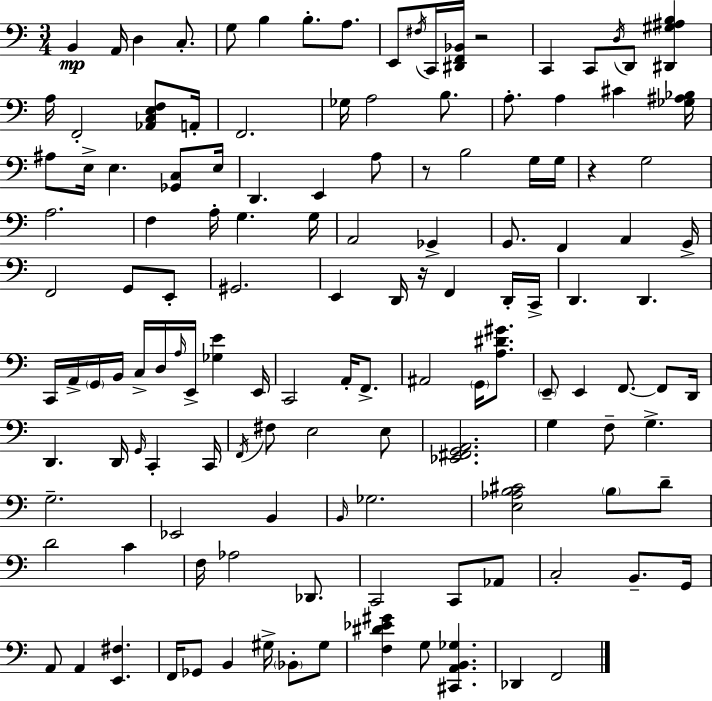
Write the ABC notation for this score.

X:1
T:
M:3/4
L:1/8
K:Am clef=bass
!mp!B,,2 A,,/2 D,2 .C,3/2 | G, B,2 .B,3/2 A,3/2 | E,, {/^F,/2} C,,/2 [^D,,=F,,_B,,]/2 z4 | C,,2 C,, {/D,/2} D,, [^D,,^G,^A,B,]2 |
A,/2 .F,,4 [_A,,C,E,F,] .=A,,/2 | F,,6 | _G,/2 A,4 B,3/2 | .A,3/2 A,2 ^C2 [_G,^A,_B,]/2 |
^A, !accent!E,/2 E,3 [_G,,C,] E,/2 | D,,3 E,,2 A, | z B,4 G,/2 G,/2 | z2 G,4 |
A,6 | F,2 .A,/2 G,3 G,/2 | A,,4 !accent!_G,,2 | G,,3/2 F,,2 A,,2 !accent!G,,/2 |
F,,4 G,, .E,, | ^G,,6 | E,,2 D,,/2 z/2 F,,2 .D,,/2 !accent!C,,/2 | D,,3 D,,3 |
C,,/2 !accent!A,,/2 G,,/2 B,,/2 !accent!C,/2 D,/2 {A,/2} !accent!E,,/2 [_G,E]2 E,,/2 | C,,4 .A,,/2 !accent!F,,3/2 | ^A,,4 G,,/2 [=A,^D^G]3/2 | !tenuto!E,, E,,2 F,,3/2- F,, D,,/2 |
D,,3 D,,/2 {G,,/2} .C,,2 C,,/2 | {/F,,/2} ^F, E,4 E, | [_E,,^F,,G,,A,,]6 | G,2 !tenuto!F, !accent!G,3 |
!tenuto!G,6 | _E,,4 B,,2 | {B,,/2} _G,6 | [E,_A,B,^C]4 B, !tenuto!D |
D4 C2 | F,/2 _A,4 _D,,3/2 | C,,4 C,, _A,, | .C,4 !tenuto!B,,3/2 G,,/2 |
A,, A,,2 [E,,^F,]3 | F,,/2 _G,, B,,2 !accent!^G,/2 ._B,, ^G, | [F,^D_E^G]2 =G, [^C,,A,,B,,_G,]3 | _D,,2 F,,4 |]